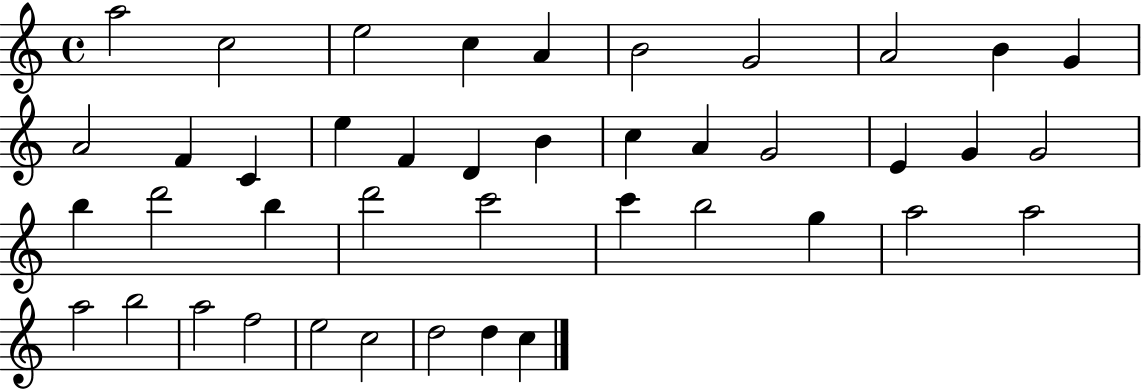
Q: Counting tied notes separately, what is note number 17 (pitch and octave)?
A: B4